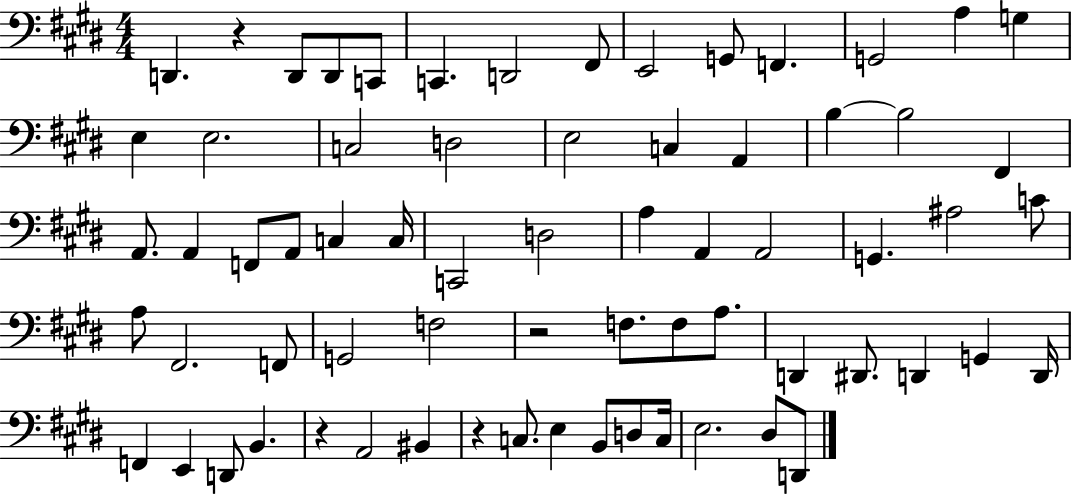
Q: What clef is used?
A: bass